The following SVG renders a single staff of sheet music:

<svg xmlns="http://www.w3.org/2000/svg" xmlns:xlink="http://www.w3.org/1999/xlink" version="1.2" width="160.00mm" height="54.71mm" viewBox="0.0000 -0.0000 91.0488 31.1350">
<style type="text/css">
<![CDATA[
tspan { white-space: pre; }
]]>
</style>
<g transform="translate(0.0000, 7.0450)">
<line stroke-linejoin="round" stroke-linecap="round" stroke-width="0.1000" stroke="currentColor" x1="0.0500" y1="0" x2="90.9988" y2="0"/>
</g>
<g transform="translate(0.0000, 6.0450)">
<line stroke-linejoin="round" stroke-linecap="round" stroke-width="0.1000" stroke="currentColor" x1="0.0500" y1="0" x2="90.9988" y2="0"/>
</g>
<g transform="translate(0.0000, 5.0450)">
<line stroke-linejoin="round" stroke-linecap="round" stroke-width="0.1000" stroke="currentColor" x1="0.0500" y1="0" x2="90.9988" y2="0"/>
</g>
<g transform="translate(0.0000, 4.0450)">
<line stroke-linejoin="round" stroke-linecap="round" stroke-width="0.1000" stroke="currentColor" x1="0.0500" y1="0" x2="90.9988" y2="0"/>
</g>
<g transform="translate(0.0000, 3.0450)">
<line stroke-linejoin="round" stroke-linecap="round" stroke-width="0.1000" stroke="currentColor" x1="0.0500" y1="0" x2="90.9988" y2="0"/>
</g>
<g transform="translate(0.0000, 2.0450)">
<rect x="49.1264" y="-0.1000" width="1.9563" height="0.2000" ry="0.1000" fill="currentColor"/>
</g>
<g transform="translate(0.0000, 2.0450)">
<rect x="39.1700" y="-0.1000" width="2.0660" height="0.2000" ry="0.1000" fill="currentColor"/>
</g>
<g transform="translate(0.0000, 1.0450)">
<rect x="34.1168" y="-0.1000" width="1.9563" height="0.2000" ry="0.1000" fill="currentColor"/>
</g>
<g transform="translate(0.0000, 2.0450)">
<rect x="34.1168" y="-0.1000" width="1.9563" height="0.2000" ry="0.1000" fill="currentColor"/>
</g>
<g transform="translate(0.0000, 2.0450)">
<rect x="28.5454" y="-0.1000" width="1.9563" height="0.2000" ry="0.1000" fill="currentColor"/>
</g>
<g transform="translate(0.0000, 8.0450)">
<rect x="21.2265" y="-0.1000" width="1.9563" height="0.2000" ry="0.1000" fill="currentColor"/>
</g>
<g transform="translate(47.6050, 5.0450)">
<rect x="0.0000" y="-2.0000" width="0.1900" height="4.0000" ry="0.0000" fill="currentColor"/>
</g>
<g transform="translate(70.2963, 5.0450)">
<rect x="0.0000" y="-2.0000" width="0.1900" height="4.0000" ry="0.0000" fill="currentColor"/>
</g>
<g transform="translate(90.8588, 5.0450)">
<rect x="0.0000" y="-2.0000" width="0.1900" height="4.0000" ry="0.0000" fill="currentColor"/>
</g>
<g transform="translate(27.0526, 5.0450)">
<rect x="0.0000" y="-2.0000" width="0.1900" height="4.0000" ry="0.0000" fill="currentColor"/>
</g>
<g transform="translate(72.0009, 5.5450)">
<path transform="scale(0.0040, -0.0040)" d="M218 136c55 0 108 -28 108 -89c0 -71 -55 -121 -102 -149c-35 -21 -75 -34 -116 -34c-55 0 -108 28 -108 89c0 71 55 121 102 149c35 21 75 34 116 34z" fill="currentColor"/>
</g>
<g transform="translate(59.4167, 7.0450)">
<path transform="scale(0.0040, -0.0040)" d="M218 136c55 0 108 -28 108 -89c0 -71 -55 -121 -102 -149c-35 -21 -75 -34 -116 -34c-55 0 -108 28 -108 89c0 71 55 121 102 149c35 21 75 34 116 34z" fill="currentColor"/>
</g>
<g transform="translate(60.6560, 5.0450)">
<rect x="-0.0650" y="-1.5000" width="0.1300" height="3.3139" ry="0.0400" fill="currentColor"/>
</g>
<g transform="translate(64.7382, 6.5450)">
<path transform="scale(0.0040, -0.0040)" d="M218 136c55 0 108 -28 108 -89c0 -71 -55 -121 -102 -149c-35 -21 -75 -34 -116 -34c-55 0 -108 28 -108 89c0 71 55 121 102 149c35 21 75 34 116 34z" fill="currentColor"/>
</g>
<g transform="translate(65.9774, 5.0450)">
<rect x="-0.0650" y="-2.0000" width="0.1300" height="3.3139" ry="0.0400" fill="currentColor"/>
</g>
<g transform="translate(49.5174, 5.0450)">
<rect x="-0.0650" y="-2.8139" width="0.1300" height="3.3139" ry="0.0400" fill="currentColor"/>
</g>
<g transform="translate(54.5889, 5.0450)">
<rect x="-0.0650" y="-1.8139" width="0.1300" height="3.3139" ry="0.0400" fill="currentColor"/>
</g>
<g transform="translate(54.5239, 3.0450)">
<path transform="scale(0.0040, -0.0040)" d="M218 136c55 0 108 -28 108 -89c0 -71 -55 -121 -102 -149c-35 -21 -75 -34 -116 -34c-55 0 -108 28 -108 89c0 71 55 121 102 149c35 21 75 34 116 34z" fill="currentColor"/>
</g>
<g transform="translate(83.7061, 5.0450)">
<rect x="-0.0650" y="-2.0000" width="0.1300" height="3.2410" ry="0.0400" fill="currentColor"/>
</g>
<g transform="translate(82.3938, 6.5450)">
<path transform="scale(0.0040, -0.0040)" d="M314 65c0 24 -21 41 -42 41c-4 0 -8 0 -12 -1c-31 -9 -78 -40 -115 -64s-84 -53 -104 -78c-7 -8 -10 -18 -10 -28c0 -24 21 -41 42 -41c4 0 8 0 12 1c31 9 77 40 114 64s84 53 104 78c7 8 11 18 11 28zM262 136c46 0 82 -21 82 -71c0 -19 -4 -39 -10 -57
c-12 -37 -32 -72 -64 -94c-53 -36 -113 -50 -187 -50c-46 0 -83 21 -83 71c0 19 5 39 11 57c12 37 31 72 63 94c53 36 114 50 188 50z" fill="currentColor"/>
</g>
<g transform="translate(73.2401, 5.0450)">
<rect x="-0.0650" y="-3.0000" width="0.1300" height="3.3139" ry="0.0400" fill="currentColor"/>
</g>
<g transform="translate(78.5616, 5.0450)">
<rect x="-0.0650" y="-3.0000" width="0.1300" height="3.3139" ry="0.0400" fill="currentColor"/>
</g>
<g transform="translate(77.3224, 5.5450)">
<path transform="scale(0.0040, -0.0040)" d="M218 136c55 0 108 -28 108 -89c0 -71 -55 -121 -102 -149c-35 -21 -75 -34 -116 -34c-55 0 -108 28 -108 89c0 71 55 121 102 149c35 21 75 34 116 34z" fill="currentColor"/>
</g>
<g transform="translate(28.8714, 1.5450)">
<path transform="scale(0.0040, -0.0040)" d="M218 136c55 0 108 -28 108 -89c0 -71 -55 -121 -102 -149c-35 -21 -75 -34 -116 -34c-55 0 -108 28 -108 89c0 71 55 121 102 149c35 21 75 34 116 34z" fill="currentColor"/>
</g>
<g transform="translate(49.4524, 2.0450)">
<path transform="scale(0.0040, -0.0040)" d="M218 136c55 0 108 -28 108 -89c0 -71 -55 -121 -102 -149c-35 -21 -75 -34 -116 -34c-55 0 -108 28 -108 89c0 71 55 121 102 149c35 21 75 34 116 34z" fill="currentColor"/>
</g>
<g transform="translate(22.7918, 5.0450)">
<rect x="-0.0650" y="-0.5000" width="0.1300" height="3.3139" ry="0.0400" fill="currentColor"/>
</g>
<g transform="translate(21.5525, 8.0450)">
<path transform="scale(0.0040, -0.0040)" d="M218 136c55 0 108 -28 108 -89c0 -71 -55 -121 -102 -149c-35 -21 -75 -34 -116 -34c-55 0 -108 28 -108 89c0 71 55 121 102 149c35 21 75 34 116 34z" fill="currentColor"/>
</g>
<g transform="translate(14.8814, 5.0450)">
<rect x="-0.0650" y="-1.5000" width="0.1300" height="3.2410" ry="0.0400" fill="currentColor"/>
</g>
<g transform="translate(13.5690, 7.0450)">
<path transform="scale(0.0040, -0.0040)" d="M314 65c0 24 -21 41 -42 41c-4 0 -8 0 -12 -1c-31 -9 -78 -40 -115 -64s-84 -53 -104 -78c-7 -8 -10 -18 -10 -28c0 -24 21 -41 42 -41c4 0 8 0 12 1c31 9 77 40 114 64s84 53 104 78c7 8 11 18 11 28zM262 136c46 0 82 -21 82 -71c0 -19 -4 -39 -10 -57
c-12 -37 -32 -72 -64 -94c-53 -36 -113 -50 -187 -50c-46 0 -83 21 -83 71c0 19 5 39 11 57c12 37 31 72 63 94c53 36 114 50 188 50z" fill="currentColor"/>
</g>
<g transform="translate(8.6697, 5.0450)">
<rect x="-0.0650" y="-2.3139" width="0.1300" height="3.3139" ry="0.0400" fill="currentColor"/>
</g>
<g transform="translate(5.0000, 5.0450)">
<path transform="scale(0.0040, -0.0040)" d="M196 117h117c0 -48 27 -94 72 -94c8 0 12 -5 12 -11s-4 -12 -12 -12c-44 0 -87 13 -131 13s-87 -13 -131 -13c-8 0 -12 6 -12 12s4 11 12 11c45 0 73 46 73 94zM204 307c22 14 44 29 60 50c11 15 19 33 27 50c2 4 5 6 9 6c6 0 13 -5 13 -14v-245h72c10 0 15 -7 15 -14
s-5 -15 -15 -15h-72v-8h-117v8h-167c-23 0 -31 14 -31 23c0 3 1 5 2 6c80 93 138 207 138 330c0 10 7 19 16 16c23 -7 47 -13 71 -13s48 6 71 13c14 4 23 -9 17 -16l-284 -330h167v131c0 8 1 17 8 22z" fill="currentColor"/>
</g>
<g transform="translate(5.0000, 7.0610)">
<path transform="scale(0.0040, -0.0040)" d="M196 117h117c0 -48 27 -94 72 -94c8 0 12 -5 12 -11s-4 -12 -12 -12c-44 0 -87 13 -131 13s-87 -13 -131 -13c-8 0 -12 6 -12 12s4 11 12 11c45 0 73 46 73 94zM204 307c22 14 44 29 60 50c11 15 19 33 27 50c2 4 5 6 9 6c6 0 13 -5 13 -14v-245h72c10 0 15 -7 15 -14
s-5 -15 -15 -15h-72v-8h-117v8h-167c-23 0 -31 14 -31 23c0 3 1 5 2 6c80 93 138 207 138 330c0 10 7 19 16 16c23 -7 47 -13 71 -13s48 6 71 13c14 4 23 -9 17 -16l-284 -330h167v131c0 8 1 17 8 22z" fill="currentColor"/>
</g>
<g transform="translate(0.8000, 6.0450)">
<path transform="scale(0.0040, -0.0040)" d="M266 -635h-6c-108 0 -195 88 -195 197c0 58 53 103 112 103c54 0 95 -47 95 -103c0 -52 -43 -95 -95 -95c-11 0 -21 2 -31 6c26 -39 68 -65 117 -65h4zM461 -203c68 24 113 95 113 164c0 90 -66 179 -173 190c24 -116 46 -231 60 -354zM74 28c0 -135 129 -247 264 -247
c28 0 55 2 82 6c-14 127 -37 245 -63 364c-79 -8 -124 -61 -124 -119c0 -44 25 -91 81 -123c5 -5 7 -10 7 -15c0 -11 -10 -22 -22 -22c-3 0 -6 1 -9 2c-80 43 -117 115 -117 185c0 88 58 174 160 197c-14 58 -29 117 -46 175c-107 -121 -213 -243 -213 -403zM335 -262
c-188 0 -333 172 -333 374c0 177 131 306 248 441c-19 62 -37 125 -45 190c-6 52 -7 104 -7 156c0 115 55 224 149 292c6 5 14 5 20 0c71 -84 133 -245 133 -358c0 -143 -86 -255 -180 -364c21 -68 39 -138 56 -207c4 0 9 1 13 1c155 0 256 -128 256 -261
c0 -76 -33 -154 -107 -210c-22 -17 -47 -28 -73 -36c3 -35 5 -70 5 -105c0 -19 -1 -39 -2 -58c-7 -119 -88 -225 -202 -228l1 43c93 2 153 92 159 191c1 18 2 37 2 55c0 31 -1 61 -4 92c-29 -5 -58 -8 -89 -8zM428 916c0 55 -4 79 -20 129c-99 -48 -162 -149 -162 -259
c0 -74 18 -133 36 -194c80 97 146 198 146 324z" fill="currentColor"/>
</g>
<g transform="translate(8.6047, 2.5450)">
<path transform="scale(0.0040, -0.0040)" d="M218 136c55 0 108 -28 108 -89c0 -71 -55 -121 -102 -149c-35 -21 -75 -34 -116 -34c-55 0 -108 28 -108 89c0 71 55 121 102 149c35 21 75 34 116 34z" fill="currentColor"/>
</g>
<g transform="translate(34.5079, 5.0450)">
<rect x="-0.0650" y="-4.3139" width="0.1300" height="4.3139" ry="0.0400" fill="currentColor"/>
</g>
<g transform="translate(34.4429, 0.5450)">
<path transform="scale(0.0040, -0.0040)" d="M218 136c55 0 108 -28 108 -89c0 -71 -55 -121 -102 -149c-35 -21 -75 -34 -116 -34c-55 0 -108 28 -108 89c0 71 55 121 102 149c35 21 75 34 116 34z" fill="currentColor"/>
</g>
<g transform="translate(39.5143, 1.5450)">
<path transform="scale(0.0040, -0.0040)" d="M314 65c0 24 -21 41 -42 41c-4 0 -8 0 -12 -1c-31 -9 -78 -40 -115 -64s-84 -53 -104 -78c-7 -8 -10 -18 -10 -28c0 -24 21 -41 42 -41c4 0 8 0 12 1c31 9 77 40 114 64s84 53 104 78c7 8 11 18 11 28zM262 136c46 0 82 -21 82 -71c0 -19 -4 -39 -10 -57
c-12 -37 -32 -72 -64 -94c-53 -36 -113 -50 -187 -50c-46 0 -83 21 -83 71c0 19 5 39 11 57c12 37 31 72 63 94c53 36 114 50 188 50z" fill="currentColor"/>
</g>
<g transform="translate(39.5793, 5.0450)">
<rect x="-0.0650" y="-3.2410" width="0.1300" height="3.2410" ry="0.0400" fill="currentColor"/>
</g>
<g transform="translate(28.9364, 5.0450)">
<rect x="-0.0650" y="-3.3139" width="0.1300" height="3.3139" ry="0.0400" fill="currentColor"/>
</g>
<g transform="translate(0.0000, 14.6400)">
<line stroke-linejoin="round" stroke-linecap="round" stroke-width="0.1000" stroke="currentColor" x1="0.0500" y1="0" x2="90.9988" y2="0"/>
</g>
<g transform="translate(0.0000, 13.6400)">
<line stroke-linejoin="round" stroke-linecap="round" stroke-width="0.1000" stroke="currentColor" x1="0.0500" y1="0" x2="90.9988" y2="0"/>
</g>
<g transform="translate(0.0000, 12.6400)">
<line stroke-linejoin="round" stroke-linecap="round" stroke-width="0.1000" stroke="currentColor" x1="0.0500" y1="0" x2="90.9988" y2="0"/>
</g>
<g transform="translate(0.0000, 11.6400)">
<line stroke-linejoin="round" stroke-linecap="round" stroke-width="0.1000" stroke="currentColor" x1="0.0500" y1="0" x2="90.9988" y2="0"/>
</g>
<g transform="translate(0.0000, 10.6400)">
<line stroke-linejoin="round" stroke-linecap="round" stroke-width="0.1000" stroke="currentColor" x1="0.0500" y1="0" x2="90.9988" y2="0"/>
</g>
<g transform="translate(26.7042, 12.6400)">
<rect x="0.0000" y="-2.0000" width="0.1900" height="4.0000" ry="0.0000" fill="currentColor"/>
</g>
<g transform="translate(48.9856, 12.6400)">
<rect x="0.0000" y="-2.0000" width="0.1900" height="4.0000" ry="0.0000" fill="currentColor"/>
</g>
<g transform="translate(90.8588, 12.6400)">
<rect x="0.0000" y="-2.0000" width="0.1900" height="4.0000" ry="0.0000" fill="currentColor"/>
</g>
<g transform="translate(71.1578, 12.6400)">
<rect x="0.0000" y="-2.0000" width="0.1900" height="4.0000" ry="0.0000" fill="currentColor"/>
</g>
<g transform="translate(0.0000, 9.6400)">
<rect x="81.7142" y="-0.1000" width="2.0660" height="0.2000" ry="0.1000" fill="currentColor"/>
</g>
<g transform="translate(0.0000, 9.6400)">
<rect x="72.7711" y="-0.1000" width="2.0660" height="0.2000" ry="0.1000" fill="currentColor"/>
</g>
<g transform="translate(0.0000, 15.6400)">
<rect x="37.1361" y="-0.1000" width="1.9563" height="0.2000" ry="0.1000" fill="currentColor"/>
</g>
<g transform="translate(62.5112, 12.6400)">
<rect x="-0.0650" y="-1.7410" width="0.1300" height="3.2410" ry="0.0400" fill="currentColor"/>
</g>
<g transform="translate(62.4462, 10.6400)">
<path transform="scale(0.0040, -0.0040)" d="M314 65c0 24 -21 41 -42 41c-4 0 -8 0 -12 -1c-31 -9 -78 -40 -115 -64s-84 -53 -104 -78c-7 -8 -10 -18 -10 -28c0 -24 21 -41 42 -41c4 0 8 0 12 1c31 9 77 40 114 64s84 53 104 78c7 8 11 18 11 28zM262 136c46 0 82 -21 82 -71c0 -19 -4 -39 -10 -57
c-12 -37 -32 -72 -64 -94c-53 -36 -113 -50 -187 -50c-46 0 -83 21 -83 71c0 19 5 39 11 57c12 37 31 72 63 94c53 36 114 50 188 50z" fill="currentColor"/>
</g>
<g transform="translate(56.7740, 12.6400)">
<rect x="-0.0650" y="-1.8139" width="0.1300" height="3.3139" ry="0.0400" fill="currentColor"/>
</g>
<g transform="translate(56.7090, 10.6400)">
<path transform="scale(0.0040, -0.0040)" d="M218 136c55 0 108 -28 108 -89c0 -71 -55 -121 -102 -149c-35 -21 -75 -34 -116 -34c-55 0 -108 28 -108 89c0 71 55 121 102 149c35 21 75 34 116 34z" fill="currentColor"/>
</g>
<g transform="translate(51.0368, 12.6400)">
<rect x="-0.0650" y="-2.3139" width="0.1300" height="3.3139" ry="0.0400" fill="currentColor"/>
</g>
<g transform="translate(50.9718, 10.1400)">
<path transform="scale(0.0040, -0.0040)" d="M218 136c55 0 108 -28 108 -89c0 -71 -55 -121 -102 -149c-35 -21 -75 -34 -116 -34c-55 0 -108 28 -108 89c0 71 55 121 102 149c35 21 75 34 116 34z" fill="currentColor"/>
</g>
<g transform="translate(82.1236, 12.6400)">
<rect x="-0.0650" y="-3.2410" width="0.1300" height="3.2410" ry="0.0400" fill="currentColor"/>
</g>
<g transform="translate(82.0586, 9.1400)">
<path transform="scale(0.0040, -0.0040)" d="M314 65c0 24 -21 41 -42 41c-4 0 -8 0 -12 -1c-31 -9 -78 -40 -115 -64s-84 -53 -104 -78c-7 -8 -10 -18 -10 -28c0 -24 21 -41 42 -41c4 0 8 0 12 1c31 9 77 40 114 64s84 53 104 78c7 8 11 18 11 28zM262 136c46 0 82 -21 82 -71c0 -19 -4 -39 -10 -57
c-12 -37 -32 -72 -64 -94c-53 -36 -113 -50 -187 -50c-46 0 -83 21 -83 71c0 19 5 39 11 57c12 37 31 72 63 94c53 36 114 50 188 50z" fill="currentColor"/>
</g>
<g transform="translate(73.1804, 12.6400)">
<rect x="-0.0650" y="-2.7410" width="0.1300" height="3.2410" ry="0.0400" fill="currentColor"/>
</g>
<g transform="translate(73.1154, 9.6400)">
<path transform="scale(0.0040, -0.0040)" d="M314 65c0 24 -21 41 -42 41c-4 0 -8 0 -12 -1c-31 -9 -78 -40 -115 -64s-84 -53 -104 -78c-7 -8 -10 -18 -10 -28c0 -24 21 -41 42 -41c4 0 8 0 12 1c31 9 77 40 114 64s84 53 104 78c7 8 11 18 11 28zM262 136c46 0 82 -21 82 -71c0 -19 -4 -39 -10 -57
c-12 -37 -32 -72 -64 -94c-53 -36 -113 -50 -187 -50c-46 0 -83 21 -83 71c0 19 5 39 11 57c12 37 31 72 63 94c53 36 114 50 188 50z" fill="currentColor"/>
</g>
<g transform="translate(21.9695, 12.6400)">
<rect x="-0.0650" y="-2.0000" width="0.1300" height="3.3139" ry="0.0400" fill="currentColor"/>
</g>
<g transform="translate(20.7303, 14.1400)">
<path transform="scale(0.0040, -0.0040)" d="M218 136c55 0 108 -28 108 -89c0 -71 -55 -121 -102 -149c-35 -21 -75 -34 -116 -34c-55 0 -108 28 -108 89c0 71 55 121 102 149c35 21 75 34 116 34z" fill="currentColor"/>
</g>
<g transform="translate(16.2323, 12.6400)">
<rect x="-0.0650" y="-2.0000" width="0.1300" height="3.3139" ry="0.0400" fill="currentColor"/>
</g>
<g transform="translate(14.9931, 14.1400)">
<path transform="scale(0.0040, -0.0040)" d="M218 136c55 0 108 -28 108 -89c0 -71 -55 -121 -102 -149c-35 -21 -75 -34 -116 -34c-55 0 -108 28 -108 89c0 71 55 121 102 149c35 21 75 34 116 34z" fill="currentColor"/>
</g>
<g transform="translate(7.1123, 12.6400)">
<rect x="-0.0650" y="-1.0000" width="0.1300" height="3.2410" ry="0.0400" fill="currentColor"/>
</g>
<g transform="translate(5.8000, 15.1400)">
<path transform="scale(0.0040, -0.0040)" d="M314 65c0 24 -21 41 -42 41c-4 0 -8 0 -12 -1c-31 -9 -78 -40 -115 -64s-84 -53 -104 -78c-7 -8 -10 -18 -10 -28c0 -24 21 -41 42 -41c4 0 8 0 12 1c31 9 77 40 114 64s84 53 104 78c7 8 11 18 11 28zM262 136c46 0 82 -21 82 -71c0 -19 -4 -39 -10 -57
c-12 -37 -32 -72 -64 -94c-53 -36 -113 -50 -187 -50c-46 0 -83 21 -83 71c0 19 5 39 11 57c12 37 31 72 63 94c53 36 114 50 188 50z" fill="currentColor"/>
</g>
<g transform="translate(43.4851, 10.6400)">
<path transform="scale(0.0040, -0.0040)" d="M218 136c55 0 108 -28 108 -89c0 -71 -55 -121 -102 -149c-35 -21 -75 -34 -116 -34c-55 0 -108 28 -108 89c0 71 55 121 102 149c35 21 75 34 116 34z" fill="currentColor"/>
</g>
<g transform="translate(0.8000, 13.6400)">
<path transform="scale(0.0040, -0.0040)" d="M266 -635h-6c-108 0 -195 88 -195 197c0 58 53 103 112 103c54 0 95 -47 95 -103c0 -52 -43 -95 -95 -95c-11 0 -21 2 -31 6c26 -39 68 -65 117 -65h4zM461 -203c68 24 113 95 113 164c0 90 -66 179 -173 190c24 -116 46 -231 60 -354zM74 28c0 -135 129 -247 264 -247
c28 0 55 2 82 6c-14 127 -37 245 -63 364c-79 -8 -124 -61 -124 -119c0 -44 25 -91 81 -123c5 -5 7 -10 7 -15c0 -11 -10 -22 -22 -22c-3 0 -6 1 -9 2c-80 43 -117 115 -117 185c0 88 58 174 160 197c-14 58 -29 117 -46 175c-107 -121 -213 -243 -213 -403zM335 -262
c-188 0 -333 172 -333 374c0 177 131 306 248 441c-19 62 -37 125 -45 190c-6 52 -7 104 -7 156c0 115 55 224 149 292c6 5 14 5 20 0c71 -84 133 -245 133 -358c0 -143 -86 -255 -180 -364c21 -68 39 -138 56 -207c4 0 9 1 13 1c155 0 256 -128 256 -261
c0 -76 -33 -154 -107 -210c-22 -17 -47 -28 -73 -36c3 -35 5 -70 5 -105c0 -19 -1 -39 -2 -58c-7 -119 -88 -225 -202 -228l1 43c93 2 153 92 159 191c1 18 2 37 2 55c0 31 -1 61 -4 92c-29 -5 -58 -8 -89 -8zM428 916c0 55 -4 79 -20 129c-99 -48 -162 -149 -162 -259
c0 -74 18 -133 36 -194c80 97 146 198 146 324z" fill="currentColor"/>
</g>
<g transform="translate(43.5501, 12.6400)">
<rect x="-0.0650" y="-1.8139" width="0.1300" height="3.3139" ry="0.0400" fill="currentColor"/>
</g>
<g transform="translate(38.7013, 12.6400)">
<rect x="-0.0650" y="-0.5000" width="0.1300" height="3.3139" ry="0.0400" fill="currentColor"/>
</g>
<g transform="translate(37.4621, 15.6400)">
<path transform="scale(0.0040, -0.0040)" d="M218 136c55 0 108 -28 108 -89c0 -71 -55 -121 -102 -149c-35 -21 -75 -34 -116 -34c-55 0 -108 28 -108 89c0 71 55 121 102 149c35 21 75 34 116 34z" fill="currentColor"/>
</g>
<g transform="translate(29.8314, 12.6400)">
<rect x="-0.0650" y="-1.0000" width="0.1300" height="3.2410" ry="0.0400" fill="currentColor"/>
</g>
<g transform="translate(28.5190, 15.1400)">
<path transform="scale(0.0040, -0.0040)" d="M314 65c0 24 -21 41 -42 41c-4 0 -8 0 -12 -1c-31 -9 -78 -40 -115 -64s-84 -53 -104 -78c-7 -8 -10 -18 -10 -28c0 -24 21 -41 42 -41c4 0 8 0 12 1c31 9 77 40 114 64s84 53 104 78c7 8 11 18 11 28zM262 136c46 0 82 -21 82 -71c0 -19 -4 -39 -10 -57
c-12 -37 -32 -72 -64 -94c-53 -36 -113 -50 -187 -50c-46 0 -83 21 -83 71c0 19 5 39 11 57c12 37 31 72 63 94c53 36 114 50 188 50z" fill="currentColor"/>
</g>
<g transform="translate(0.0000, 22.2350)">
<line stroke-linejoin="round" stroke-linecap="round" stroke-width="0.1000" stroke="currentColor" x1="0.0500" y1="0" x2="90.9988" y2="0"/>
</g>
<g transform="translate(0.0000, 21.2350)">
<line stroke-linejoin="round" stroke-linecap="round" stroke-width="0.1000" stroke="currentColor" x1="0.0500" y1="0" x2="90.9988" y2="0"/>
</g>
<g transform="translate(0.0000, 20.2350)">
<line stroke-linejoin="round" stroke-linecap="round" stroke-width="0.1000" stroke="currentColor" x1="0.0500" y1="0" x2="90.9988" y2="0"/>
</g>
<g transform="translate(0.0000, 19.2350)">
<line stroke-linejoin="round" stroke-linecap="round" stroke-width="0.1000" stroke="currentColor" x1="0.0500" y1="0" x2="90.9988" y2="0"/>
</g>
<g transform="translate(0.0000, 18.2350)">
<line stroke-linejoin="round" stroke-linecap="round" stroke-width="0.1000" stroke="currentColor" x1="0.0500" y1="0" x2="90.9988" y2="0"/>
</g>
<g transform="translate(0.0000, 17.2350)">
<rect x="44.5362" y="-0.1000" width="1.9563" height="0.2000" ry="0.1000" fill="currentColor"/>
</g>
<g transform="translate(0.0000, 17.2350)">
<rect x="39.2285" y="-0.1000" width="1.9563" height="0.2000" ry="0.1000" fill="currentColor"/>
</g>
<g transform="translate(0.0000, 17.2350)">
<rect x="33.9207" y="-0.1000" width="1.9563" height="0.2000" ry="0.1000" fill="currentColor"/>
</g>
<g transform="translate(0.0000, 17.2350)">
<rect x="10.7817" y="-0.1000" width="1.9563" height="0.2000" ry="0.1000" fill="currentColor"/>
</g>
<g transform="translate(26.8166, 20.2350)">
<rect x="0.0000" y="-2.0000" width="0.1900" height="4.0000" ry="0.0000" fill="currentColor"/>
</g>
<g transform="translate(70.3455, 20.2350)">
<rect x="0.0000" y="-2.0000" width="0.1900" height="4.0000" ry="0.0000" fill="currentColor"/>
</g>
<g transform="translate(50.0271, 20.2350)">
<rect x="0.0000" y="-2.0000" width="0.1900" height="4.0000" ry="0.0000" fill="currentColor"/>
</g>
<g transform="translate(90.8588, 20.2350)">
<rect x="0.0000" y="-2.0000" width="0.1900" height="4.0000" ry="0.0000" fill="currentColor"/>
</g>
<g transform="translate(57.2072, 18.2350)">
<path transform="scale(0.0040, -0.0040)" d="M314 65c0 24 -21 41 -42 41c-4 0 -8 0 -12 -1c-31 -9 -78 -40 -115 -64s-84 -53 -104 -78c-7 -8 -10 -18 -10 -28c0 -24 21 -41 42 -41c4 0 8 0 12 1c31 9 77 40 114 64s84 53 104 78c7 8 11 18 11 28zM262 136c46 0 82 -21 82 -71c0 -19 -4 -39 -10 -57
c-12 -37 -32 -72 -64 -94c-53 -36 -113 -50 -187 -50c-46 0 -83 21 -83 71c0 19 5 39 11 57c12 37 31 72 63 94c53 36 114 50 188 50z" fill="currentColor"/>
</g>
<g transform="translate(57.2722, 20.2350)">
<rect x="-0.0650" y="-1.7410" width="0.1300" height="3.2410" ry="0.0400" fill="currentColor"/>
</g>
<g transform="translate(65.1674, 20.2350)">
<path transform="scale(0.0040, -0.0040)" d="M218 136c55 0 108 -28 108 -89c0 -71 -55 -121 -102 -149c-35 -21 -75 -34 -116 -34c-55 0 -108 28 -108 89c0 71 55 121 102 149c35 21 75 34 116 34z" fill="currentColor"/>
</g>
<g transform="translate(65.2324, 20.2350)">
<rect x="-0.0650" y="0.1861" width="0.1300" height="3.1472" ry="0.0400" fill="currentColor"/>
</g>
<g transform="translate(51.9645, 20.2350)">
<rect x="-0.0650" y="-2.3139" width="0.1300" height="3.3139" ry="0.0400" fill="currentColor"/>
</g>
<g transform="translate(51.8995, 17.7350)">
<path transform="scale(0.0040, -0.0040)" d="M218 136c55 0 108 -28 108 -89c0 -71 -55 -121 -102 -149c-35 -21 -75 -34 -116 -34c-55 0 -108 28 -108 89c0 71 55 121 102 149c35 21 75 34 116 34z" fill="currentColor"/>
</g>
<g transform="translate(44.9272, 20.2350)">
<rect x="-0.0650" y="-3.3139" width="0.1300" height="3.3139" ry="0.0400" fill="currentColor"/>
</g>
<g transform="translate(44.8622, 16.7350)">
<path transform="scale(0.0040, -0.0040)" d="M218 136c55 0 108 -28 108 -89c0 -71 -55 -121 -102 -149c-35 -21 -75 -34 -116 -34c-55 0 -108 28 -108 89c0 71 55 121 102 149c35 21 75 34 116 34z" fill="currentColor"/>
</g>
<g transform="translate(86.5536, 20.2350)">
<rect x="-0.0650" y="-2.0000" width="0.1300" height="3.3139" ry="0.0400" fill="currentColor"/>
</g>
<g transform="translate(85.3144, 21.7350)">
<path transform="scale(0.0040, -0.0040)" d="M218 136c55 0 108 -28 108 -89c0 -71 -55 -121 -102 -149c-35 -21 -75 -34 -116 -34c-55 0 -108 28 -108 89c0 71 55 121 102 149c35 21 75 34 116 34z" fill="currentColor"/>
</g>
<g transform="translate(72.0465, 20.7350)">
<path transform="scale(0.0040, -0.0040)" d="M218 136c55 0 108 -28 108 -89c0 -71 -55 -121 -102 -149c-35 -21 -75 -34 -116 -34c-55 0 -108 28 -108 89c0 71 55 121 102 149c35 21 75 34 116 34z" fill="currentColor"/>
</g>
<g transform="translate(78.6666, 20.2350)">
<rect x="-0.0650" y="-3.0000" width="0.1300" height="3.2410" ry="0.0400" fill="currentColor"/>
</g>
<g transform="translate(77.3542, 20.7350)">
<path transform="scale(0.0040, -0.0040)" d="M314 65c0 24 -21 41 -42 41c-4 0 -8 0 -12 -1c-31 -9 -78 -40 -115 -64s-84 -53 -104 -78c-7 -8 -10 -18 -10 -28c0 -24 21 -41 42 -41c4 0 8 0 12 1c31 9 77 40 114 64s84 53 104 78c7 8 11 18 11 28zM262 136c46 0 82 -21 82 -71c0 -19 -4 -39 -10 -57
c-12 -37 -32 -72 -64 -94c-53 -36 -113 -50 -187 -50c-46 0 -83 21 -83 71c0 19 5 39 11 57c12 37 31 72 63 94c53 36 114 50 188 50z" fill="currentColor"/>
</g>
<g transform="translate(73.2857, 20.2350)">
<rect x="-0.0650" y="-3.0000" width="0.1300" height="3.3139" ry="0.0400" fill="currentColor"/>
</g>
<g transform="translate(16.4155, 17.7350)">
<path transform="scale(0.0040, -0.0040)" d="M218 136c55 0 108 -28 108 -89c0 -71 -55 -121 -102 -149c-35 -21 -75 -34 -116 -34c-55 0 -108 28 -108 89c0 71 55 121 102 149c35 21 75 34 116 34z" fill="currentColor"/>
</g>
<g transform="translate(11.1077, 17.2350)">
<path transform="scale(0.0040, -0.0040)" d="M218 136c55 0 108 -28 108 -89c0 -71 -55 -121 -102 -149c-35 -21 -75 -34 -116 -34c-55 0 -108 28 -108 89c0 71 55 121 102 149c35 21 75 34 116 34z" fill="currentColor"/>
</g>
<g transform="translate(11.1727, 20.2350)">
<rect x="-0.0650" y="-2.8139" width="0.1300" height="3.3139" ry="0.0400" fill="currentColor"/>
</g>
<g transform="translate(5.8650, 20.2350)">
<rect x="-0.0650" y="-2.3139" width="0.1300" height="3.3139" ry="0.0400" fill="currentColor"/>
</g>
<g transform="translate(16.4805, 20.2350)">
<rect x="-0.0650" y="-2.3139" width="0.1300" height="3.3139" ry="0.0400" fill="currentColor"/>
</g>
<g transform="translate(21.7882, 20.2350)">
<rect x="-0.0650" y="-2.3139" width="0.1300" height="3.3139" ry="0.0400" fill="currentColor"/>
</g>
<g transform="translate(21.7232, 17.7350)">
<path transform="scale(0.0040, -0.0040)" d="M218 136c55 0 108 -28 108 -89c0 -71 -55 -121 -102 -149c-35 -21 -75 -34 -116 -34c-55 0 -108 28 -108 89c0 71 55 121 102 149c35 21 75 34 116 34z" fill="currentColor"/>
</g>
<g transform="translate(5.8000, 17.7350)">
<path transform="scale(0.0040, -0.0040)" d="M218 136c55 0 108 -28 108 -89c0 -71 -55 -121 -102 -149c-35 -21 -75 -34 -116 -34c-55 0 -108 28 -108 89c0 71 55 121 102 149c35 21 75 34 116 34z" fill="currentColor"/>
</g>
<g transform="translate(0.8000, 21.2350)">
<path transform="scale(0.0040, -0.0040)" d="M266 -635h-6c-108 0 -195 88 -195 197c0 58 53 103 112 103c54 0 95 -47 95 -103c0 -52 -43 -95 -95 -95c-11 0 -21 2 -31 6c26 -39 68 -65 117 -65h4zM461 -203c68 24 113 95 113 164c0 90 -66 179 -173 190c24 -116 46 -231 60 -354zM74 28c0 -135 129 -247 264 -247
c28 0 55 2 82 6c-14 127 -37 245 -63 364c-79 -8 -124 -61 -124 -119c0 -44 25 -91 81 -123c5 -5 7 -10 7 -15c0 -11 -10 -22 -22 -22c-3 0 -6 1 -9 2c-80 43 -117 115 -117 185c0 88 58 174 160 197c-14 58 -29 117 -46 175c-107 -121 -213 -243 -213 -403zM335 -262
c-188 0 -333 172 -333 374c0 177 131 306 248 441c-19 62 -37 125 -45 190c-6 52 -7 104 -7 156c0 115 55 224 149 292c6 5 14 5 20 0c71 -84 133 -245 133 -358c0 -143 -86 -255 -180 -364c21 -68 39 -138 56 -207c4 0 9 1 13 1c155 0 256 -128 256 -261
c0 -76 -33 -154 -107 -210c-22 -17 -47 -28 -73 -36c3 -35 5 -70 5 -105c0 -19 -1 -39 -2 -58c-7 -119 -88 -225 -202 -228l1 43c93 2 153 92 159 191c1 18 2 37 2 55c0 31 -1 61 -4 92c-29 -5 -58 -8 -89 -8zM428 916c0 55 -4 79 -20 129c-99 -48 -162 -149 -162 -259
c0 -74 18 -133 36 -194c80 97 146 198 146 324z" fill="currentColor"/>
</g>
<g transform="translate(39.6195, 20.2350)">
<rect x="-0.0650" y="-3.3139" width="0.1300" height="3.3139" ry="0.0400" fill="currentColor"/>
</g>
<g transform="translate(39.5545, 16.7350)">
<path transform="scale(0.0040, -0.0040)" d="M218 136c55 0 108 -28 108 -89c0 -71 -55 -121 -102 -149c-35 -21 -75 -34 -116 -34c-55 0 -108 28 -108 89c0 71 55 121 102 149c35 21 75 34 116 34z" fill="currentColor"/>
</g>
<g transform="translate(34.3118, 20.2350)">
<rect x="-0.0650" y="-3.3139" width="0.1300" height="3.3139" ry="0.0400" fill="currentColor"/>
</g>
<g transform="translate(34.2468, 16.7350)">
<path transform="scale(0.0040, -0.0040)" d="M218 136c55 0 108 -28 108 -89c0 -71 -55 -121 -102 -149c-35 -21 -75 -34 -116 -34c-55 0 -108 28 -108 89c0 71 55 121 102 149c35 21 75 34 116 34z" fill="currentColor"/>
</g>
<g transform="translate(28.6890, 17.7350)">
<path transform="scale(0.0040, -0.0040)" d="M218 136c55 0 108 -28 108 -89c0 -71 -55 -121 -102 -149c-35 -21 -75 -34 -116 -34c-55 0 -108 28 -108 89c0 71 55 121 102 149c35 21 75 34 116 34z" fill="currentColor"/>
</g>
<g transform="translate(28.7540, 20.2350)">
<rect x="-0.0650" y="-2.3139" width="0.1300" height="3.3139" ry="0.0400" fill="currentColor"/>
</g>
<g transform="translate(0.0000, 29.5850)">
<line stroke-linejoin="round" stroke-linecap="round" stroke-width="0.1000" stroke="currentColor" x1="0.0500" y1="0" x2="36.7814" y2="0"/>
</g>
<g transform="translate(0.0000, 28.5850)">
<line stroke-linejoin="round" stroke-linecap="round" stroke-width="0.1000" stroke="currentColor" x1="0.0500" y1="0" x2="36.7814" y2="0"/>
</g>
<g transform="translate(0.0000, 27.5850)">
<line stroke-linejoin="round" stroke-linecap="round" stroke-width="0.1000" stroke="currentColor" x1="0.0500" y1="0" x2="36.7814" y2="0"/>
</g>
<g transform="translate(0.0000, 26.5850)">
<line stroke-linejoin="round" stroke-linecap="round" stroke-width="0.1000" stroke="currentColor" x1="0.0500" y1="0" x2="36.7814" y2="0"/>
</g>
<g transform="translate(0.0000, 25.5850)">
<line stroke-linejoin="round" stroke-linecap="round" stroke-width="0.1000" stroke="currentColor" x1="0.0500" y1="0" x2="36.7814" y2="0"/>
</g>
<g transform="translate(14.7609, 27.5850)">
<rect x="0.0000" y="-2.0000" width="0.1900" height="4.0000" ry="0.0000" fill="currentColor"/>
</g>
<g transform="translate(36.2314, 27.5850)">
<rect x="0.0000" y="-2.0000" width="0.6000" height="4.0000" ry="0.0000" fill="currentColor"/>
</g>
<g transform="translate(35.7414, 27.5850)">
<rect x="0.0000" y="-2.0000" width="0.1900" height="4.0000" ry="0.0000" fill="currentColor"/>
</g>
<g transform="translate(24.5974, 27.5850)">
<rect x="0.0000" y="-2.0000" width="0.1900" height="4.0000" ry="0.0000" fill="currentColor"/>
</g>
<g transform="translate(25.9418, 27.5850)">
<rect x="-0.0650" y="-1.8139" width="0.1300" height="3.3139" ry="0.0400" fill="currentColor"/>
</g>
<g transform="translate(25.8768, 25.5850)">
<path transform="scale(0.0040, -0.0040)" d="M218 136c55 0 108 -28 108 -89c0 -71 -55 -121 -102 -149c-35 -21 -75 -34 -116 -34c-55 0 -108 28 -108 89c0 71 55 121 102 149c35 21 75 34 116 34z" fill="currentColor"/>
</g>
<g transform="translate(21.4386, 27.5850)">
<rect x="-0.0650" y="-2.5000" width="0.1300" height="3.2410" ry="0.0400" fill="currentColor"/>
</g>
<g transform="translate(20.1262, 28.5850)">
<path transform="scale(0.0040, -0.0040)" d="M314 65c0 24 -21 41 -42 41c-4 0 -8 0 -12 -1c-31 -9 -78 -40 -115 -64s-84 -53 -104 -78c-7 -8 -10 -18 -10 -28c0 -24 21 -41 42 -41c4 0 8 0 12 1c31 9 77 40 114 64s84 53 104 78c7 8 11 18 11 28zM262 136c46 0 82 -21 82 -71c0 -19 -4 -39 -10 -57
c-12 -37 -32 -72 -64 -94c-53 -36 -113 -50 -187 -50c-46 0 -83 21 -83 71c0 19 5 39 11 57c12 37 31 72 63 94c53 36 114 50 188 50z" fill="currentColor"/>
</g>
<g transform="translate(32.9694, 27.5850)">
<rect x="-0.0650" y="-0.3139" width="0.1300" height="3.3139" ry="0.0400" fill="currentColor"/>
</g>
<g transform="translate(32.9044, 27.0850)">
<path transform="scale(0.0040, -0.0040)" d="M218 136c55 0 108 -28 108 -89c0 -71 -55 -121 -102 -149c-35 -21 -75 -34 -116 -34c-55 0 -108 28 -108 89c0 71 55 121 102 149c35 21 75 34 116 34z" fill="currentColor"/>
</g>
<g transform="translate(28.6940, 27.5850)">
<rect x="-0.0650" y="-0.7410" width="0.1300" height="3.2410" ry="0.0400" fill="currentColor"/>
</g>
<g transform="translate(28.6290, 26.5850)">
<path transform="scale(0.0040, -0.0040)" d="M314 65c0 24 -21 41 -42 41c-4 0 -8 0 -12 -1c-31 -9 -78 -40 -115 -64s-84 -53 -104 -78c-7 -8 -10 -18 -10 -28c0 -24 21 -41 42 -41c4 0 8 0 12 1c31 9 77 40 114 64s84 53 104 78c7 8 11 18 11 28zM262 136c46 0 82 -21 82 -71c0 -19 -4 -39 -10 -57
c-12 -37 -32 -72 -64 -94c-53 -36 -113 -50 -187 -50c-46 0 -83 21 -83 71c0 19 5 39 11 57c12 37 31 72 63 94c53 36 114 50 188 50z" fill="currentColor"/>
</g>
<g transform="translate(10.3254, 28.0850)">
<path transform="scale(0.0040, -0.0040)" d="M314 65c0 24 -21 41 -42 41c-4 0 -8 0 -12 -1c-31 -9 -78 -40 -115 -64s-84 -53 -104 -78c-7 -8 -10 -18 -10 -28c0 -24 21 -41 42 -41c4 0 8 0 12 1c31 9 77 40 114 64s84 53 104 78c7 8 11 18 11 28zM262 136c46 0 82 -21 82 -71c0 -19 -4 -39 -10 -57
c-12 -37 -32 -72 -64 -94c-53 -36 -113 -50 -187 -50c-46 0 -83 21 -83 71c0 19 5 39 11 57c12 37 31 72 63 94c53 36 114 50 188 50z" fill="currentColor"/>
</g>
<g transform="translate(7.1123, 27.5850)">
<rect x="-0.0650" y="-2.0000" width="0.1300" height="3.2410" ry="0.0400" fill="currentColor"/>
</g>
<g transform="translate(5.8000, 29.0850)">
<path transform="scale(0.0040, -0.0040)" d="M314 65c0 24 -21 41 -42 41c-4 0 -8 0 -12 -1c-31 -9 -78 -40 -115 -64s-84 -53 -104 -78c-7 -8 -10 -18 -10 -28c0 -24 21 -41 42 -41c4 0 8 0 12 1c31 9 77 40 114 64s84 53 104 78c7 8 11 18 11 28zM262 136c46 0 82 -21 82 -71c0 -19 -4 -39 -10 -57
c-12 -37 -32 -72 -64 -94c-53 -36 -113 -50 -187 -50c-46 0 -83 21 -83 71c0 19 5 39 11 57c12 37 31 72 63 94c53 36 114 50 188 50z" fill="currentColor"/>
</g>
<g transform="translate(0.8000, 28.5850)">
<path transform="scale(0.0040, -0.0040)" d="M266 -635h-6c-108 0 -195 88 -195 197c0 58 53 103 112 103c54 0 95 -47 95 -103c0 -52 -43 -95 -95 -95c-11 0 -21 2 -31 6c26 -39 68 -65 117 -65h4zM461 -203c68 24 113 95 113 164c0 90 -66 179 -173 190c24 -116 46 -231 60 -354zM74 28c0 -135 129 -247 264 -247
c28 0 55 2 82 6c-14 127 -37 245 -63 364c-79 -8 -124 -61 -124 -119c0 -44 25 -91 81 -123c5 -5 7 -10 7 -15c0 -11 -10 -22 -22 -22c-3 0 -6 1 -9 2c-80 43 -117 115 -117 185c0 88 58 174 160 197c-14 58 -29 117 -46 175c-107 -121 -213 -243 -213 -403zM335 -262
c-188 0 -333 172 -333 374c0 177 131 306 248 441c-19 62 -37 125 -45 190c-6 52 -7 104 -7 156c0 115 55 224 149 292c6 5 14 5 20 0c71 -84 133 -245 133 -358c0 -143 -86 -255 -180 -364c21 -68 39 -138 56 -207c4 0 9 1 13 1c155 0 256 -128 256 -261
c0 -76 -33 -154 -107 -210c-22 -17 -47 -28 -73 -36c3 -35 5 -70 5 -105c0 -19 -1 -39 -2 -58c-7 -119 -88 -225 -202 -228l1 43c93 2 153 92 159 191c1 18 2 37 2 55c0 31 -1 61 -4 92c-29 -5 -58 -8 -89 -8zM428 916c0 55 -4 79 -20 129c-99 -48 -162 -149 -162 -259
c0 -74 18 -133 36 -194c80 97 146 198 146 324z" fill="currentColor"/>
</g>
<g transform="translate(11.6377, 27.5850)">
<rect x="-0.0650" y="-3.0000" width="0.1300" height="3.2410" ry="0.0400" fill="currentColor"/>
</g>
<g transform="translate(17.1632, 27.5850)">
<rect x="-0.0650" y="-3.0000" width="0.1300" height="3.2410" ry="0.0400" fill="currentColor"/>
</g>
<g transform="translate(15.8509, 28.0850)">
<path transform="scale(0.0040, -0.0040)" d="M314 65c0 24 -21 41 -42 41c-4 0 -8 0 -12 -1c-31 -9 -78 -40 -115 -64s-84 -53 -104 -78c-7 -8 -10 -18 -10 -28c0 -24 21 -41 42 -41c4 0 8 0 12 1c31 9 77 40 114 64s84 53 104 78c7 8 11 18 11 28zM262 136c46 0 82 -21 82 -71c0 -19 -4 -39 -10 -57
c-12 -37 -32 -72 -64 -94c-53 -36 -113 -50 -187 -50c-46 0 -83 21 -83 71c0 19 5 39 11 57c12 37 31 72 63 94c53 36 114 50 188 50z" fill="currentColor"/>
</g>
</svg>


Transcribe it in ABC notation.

X:1
T:
M:4/4
L:1/8
K:C
g2 E4 C2 | b2 d'2 b4 | a2 f2 E2 F2 | A2 A2 F4 |
D4 F2 F2 | D4 C2 f2 | g2 f2 f4 | a4 b4 |
g2 a2 g2 g2 | g2 b2 b2 b2 | g2 f4 B2 | A2 A4 F2 |
F4 A4 | A4 G4 | f2 d4 c2 |]